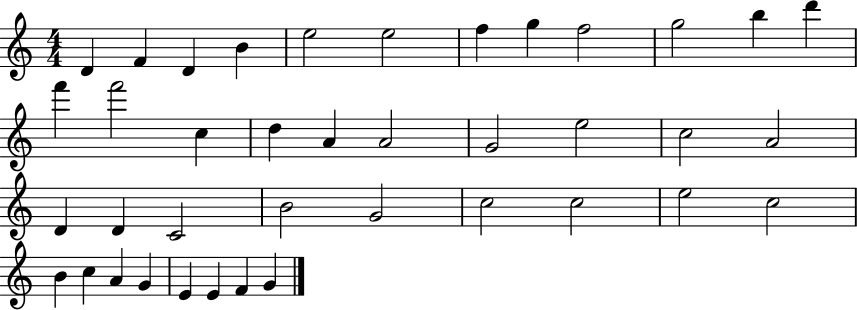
D4/q F4/q D4/q B4/q E5/h E5/h F5/q G5/q F5/h G5/h B5/q D6/q F6/q F6/h C5/q D5/q A4/q A4/h G4/h E5/h C5/h A4/h D4/q D4/q C4/h B4/h G4/h C5/h C5/h E5/h C5/h B4/q C5/q A4/q G4/q E4/q E4/q F4/q G4/q